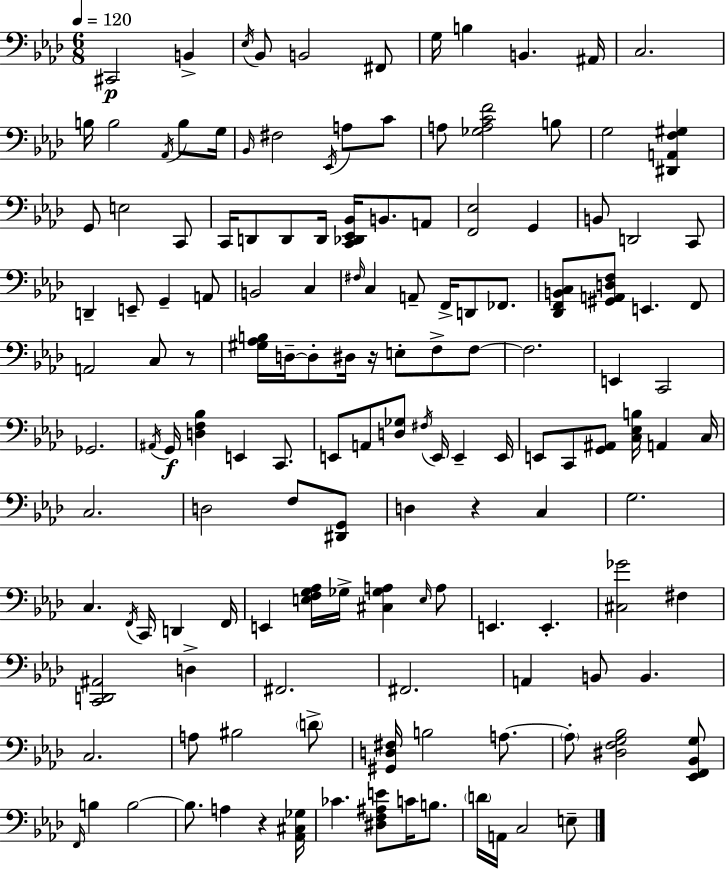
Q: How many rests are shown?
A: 4